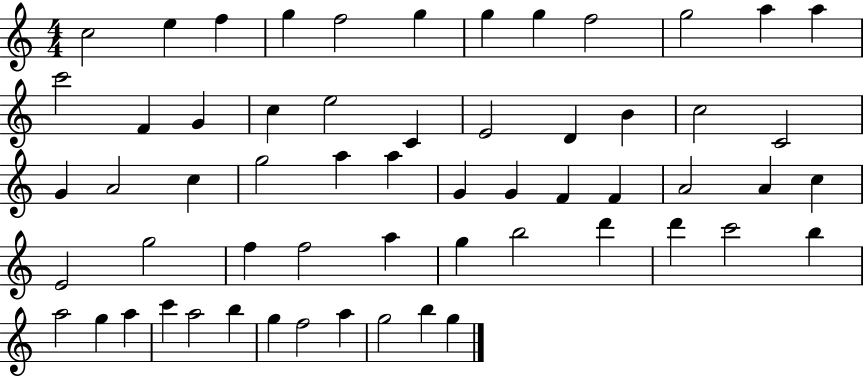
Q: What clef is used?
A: treble